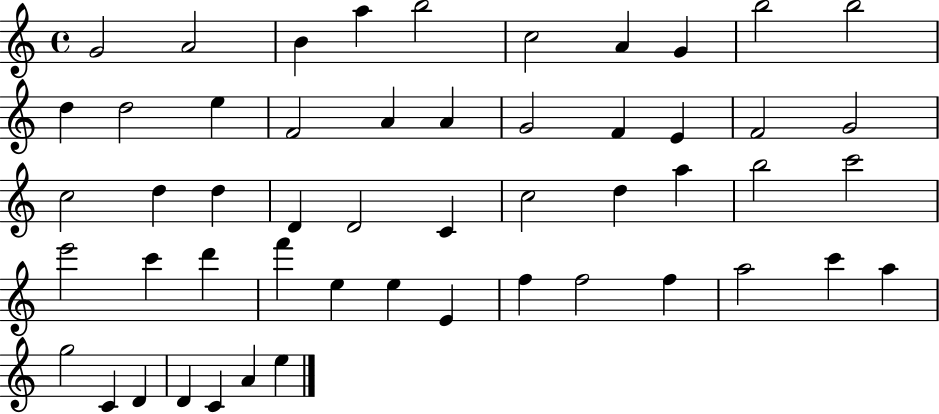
G4/h A4/h B4/q A5/q B5/h C5/h A4/q G4/q B5/h B5/h D5/q D5/h E5/q F4/h A4/q A4/q G4/h F4/q E4/q F4/h G4/h C5/h D5/q D5/q D4/q D4/h C4/q C5/h D5/q A5/q B5/h C6/h E6/h C6/q D6/q F6/q E5/q E5/q E4/q F5/q F5/h F5/q A5/h C6/q A5/q G5/h C4/q D4/q D4/q C4/q A4/q E5/q